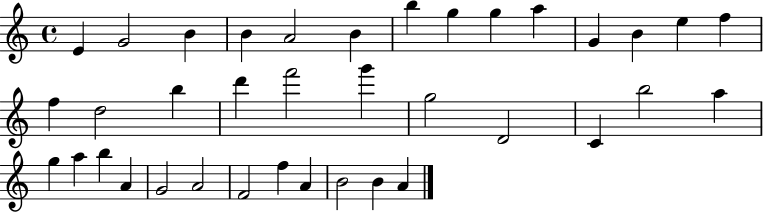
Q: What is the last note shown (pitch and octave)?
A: A4